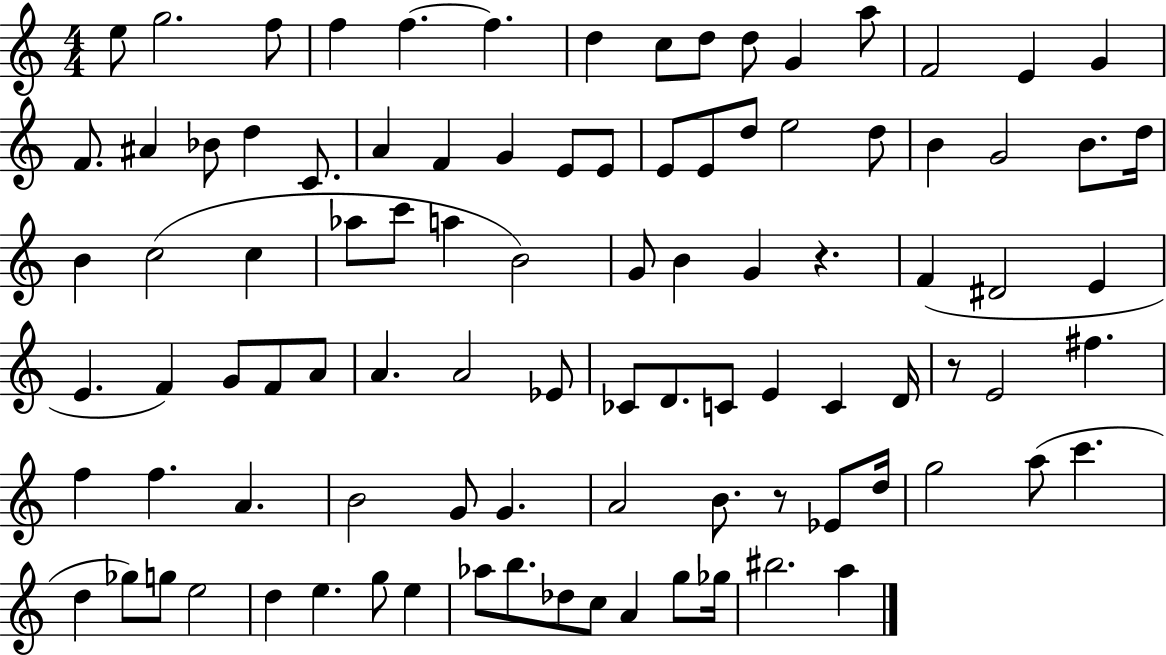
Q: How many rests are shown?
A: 3